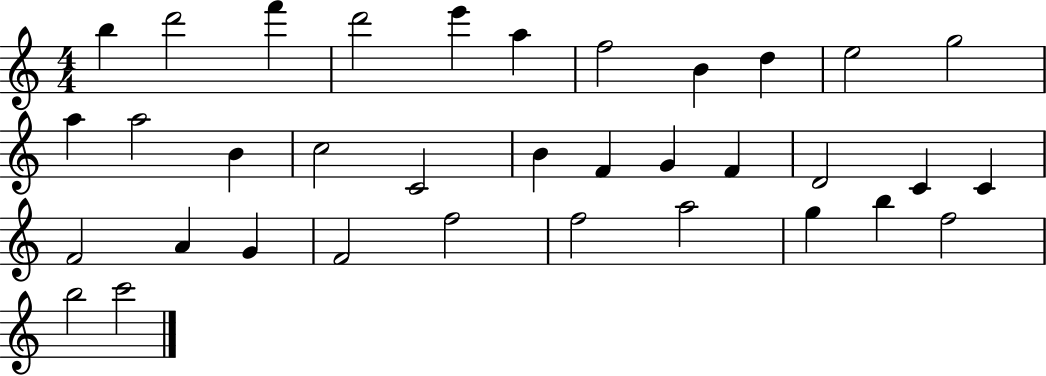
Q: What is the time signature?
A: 4/4